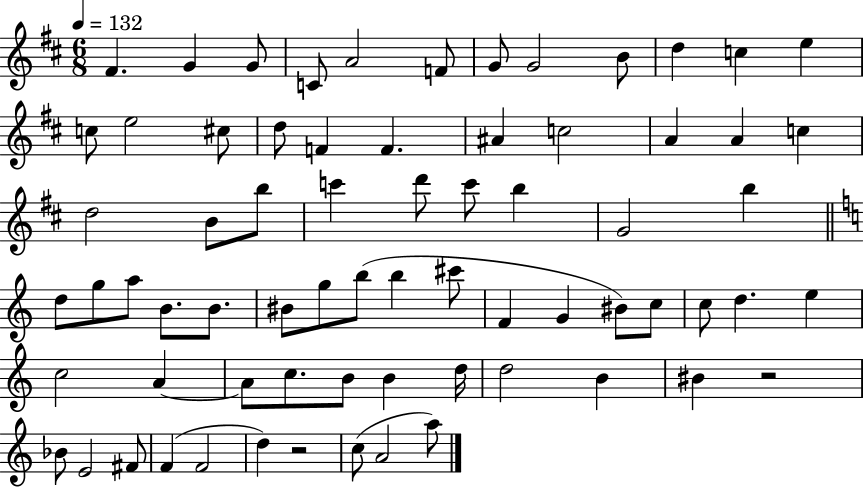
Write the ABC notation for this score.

X:1
T:
M:6/8
L:1/8
Q:1/4=132
K:D
F3 G2 G | =C A4 =F | G G4 B | d2 =c2 e2 |
=c e4 ^c | d =F2 =F3 | ^A2 =c4 | A2 A2 =c2 |
d4 B b | =c'2 d' =c' b2 | G4 b2 ||
K:Am
d g a B3/2 B3/2 | ^B g (=b =b2 ^c' | F2 G2 ^B) c | c d3 e2 |
c4 A2- | A c3/2 B B2 d/2 | d4 B2 | ^B2 z4 |
_B E4 ^F | (F2 F4 | d2) z4 | (c A4 a) |]